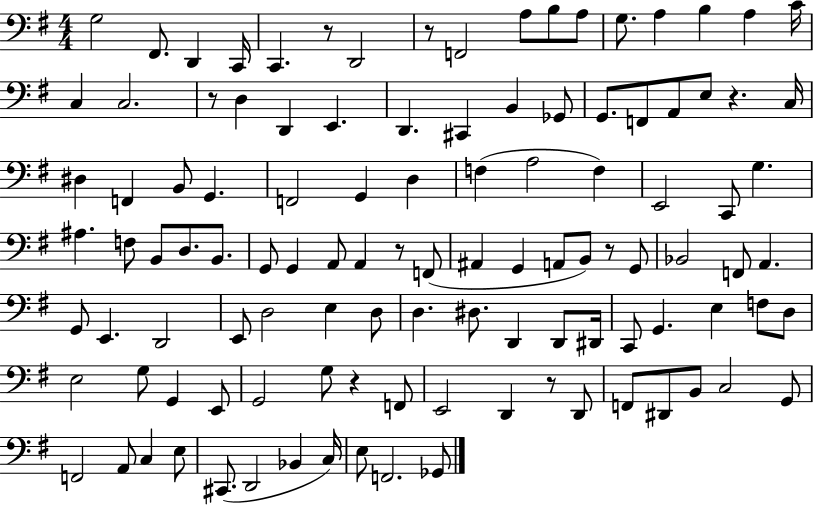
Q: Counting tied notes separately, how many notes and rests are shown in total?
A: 111